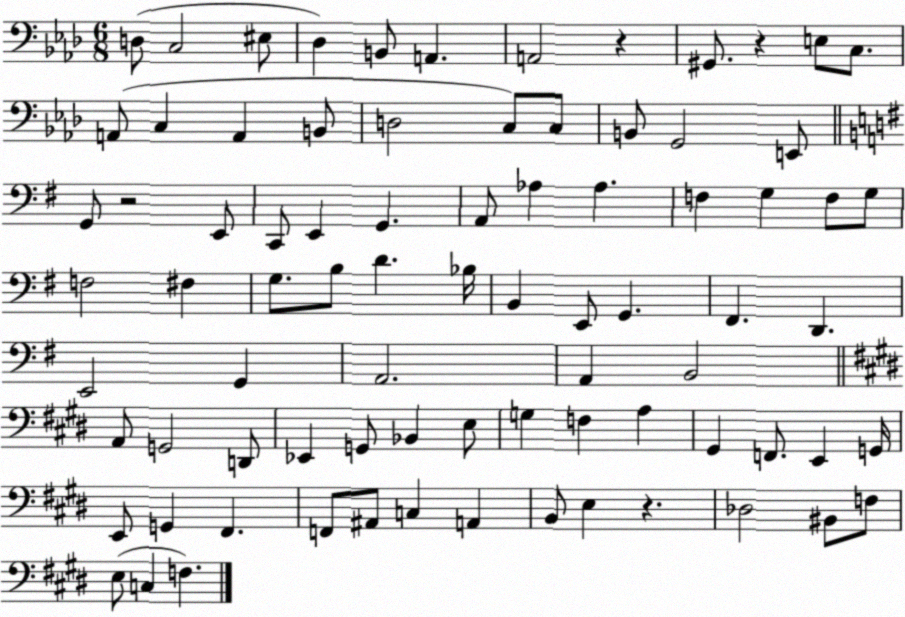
X:1
T:
M:6/8
L:1/8
K:Ab clef=bass
(=D, C,4 ^E, | D,2) =B,, =A,,3 | =A,,4 z2 | ^G,,3/2 z2 =E, C,3/2 |
(=A,, C,2 =A,,2 =B,, | =D,4 C,) C, | =B,, G,,4 =E,, ||
K:G clef=bass
G,, z4 E,, | C,, E,,2 G,,3 | A,, _A,2 _A,3 | =F,2 G,2 =F, G, |
=F,4 ^F,2 | G,3/2 B, D3 _B,/2 | B,,2 E,, G,,3 | F,,3 D,,3 |
E,,4 G,,2 | A,,6 | A,,2 B,,4 ||
K:E clef=bass
A,, =G,,4 =D,, | _E,,2 =G,, _B,,2 =E, | =G,2 =F,2 A,2 | G,,2 =F,,3/2 E,,2 =G,,/2 |
E,, =G,,2 F,,3 | =F,, ^A,, =C,2 =A,,2 | B,, E,2 z3 | _D,4 ^B,, =F, |
(E, =C,2 =F,3) |]